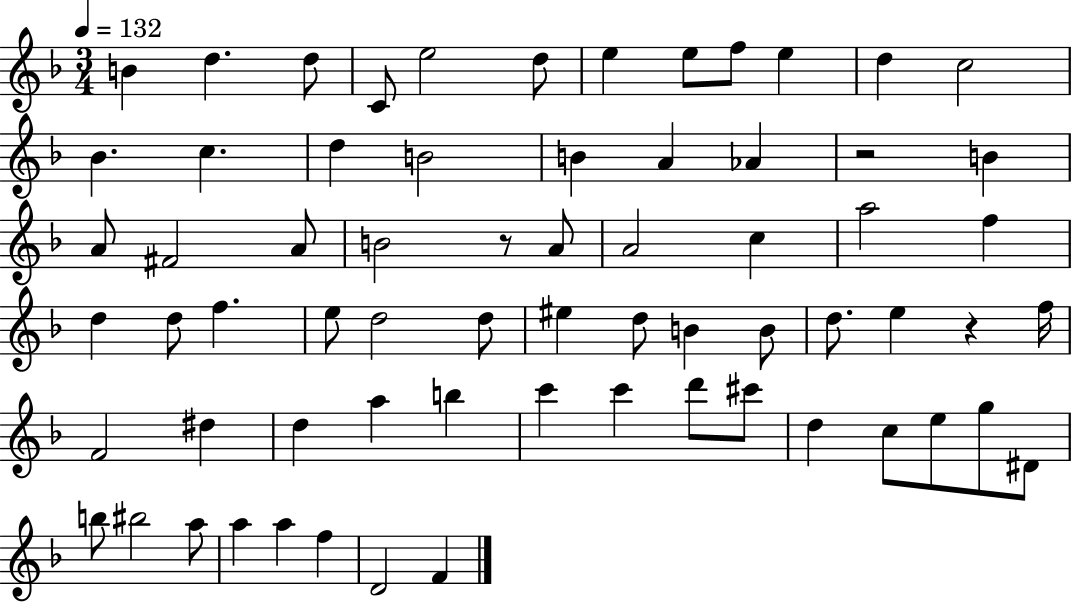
B4/q D5/q. D5/e C4/e E5/h D5/e E5/q E5/e F5/e E5/q D5/q C5/h Bb4/q. C5/q. D5/q B4/h B4/q A4/q Ab4/q R/h B4/q A4/e F#4/h A4/e B4/h R/e A4/e A4/h C5/q A5/h F5/q D5/q D5/e F5/q. E5/e D5/h D5/e E#5/q D5/e B4/q B4/e D5/e. E5/q R/q F5/s F4/h D#5/q D5/q A5/q B5/q C6/q C6/q D6/e C#6/e D5/q C5/e E5/e G5/e D#4/e B5/e B#5/h A5/e A5/q A5/q F5/q D4/h F4/q